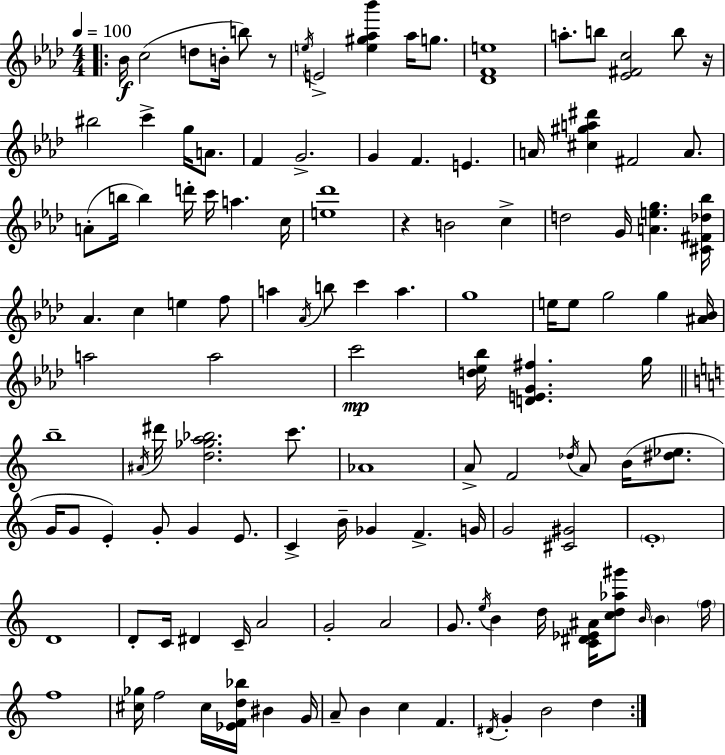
X:1
T:
M:4/4
L:1/8
Q:1/4=100
K:Fm
|: !f!B/2 (c4 =d .=B/2 =b) z | {/=e/2} !accent!=E4 [=e^gab']2 a/2 =g3/2 | [DF=e]8 | .=a3/2 =b [E^Fc]4 =b z/2 |
^b4 !accent!c'2 g/2 =A3/2 | F2 !accent!G6 | G2 F3 =E3 | =A/2 [^c^g=a^d']2 ^F4 =A3/2 |
(.=A =b/2 =b2) .=d'/2 c'/2 =a3 c/2 | [=ed']8 | z2 =B4 !accent!c2 | =d4 G/2 [=A=eg]3 [^C^F_db]/2 |
A3 c2 =e2 f | =a2 {/_A/2} =b c'2 =a3 | g8 | =e/2 =e g4 g2 [^AB]/2 |
=a4 =a4 | !mp!c'4 [=deb]/2 [=D=EG^f]3 g/2 ||
K:C
!tenuto!b8 | {/^A/2} ^d'/2 [=d_g=a_b]6 c'3/2 | _A8 | !accent!A F4 {/_d/2} A (B/2 [^d_e]3/2 |
G/2 G .E2) .G G2 E3/2 | !accent!C2 !tenuto!B/2 _G2 !accent!F3 =G/2 | G4 [^C^G]4 | .E8 |
D8 | .D C/2 ^D2 !tenuto!C/2 A4 | .G4 A4 | G3/2 {/e/2} B2 d/2 [C^D_E^A]/2 [c=d_a^g'] {B/2} B2 f/2 |
f8 | [^c_g]/2 f4 ^c/2 [_EFd_b]/2 ^B2 =G/2 | !tenuto!A B2 c2 F3 | {/^D/2} .G2 B4 =d2 :|